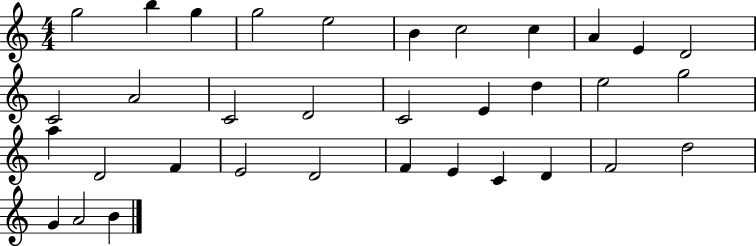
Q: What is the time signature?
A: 4/4